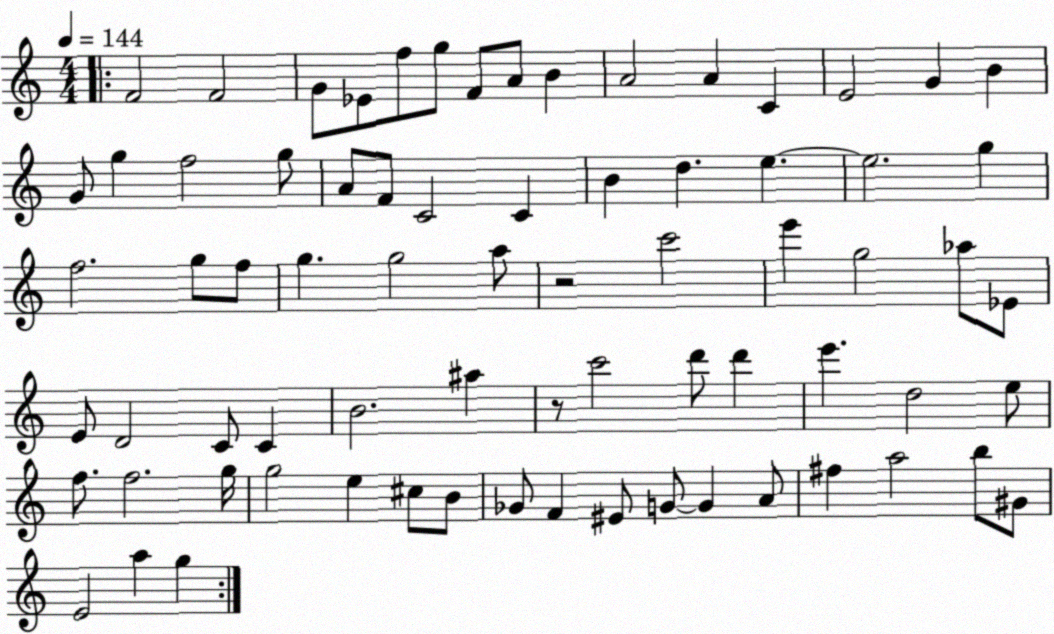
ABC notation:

X:1
T:
M:4/4
L:1/8
Q:1/4=144
K:C
|: F4 F4 | G _E f g F A B2 | A4 A2 C2 | E4 G2 B2 |
G g2 f4 g | A F C4 C2 | B2 d3 e3- | e6 g2 |
f6 g f | g3 g4 a | z4 c'4 | e'2 g4 _a _E |
E D4 C C2 | B6 ^a2 | z c'4 d' d'2 | e'3 d4 e |
f3/2 f6 g/2 | g4 e2 ^c B | _G F2 ^E =G- =G2 A | ^f2 a4 b ^G |
E4 a2 g2 :|